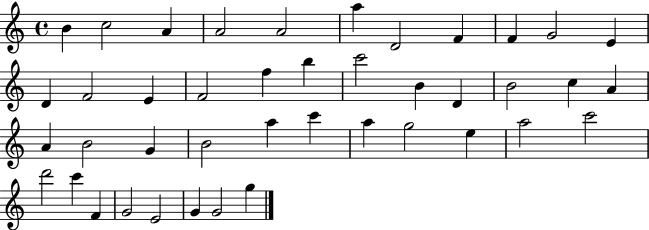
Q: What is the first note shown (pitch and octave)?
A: B4